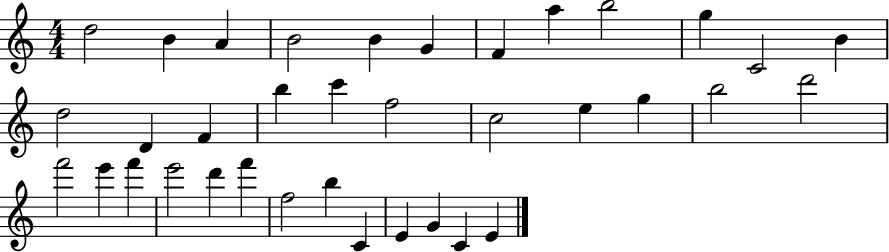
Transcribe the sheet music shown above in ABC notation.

X:1
T:
M:4/4
L:1/8
K:C
d4 B2 A2 | B4 B2 G2 | F2 a2 b4 | g2 C4 B2 |
d4 D2 F2 | b2 c'2 f4 | c4 e2 g2 | b4 d'4 |
f'4 e'2 f'2 | e'4 d'2 f'2 | f4 b2 C2 | E2 G2 C2 E2 |]